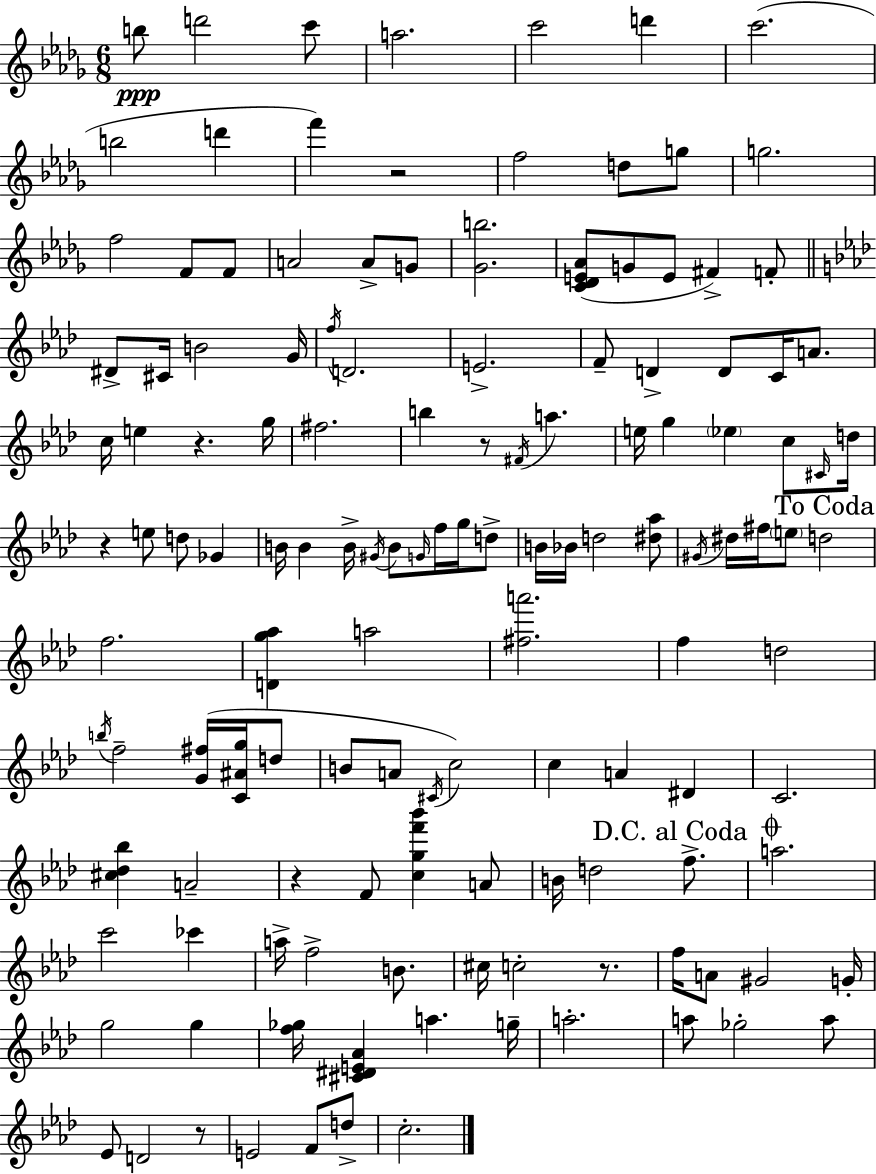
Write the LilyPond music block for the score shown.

{
  \clef treble
  \numericTimeSignature
  \time 6/8
  \key bes \minor
  b''8\ppp d'''2 c'''8 | a''2. | c'''2 d'''4 | c'''2.( | \break b''2 d'''4 | f'''4) r2 | f''2 d''8 g''8 | g''2. | \break f''2 f'8 f'8 | a'2 a'8-> g'8 | <ges' b''>2. | <c' des' e' aes'>8( g'8 e'8 fis'4->) f'8-. | \break \bar "||" \break \key f \minor dis'8-> cis'16 b'2 g'16 | \acciaccatura { f''16 } d'2. | e'2.-> | f'8-- d'4-> d'8 c'16 a'8. | \break c''16 e''4 r4. g''16 | fis''2. | b''4 r8 \acciaccatura { fis'16 } a''4. | e''16 g''4 \parenthesize ees''4 c''8 \grace { cis'16 } d''16 | \break r4 e''8 d''8 ges'4 | b'16 b'4 b'16-> \acciaccatura { gis'16 } b'8 \grace { g'16 } f''16 g''16 d''8-> | b'16 bes'16 d''2 <dis'' aes''>8 | \acciaccatura { gis'16 } dis''16 fis''16 \parenthesize e''8 d''2 | \break \once \override Score.RehearsalMark.break-visibility = #begin-of-line-invisible \once \override Score.RehearsalMark.self-alignment-X = #RIGHT \mark "To Coda" f''2. | <d' g'' aes''>4 a''2 | <fis'' a'''>2. | f''4 d''2 | \break \acciaccatura { b''16 } f''2-- <g' fis''>16( <c' ais' g''>16 d''8 | b'8 a'8 \acciaccatura { cis'16 }) c''2 | c''4 a'4 dis'4 | c'2. | \break <cis'' des'' bes''>4 a'2-- | r4 f'8 <c'' g'' f''' bes'''>4 a'8 | b'16 d''2 f''8.-> | \once \override Score.RehearsalMark.break-visibility = #begin-of-line-invisible \once \override Score.RehearsalMark.self-alignment-X = #RIGHT \mark "D.C. al Coda" <>^\markup { \musicglyph "scripts.coda" } a''2. | \break c'''2 ces'''4 | a''16-> f''2-> b'8. | cis''16 c''2-. r8. | f''16 a'8 gis'2 g'16-. | \break g''2 g''4 | <f'' ges''>16 <cis' dis' e' aes'>4 a''4. g''16-- | a''2.-. | a''8 ges''2-. a''8 | \break ees'8 d'2 r8 | e'2 f'8 d''8-> | c''2.-. | \bar "|."
}